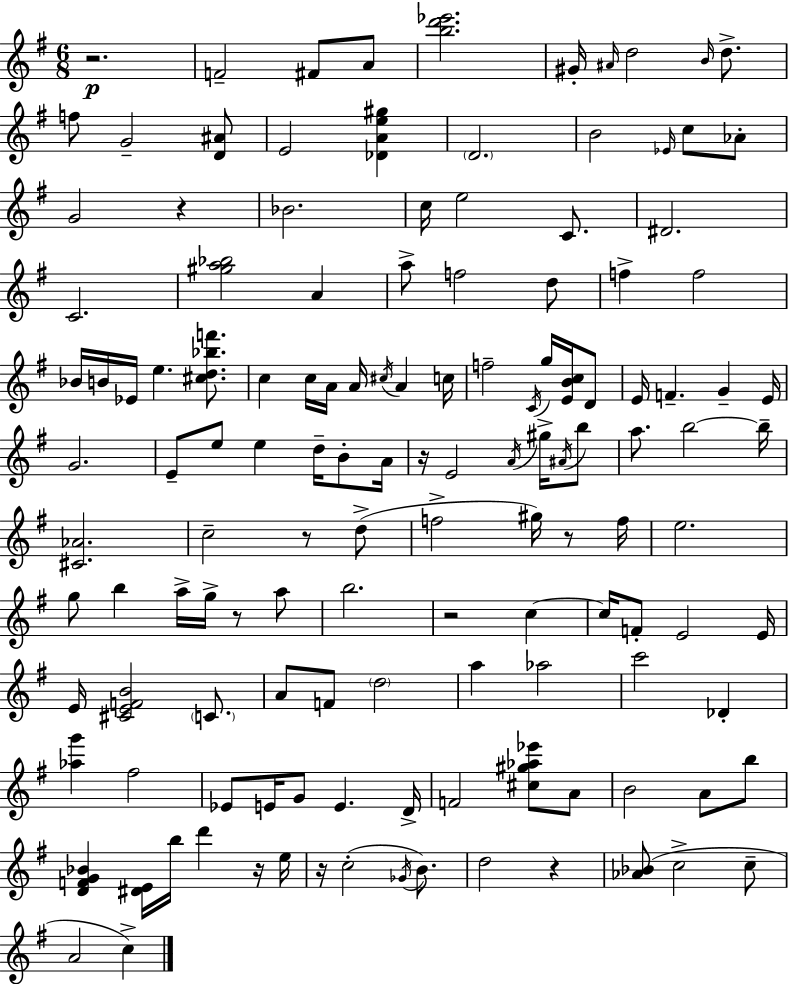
{
  \clef treble
  \numericTimeSignature
  \time 6/8
  \key e \minor
  r2.\p | f'2-- fis'8 a'8 | <b'' d''' ees'''>2. | gis'16-. \grace { ais'16 } d''2 \grace { b'16 } d''8.-> | \break f''8 g'2-- <d' ais'>8 | e'2 <des' a' e'' gis''>4 | \parenthesize d'2. | b'2 \grace { ees'16 } c''8 aes'8-. | \break g'2 r4 | bes'2. | c''16 e''2 c'8. | dis'2. | \break c'2. | <gis'' a'' bes''>2 a'4 | a''8-> f''2 d''8 | f''4-> f''2 | \break bes'16 b'16 ees'16 e''4. <cis'' d'' bes'' f'''>8. | c''4 c''16 a'16 a'16 \acciaccatura { cis''16 } a'4 c''16 | f''2-- \acciaccatura { c'16 } g''16 <e' b' c''>16 d'8 | e'16 f'4.-- g'4-- e'16 | \break g'2. | e'8-- e''8 e''4 d''16-- b'8-. a'16 | r16 e'2 \acciaccatura { a'16 } gis''16-> \acciaccatura { ais'16 } b''8 | a''8. b''2~ b''16-- | \break <cis' aes'>2. | c''2-- r8 d''8->( | f''2-> gis''16) r8 f''16 | e''2. | \break g''8 b''4 a''16-> g''16-> r8 a''8 | b''2. | r2 c''4~ | c''16 f'8-. e'2 e'16 | \break e'16 <cis' e' f' b'>2 \parenthesize c'8. | a'8 f'8 \parenthesize d''2 | a''4 aes''2 | c'''2 des'4-. | \break <aes'' g'''>4 fis''2 | ees'8 e'16 g'8 e'4. d'16-> | f'2 <cis'' gis'' aes'' ees'''>8 a'8 | b'2 a'8 b''8 | \break <d' f' g' bes'>4 <dis' e'>16 b''16 d'''4 r16 e''16 | r16 c''2-.( \acciaccatura { ges'16 } b'8.) | d''2 r4 | <aes' bes'>8( c''2-> c''8-- | \break a'2 c''4->) | \bar "|."
}